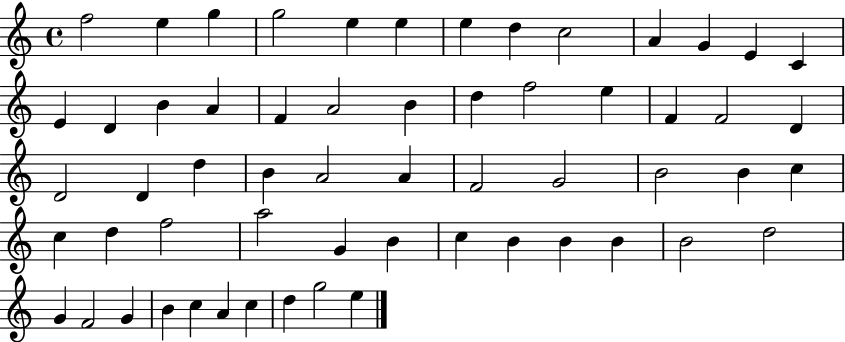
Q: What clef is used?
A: treble